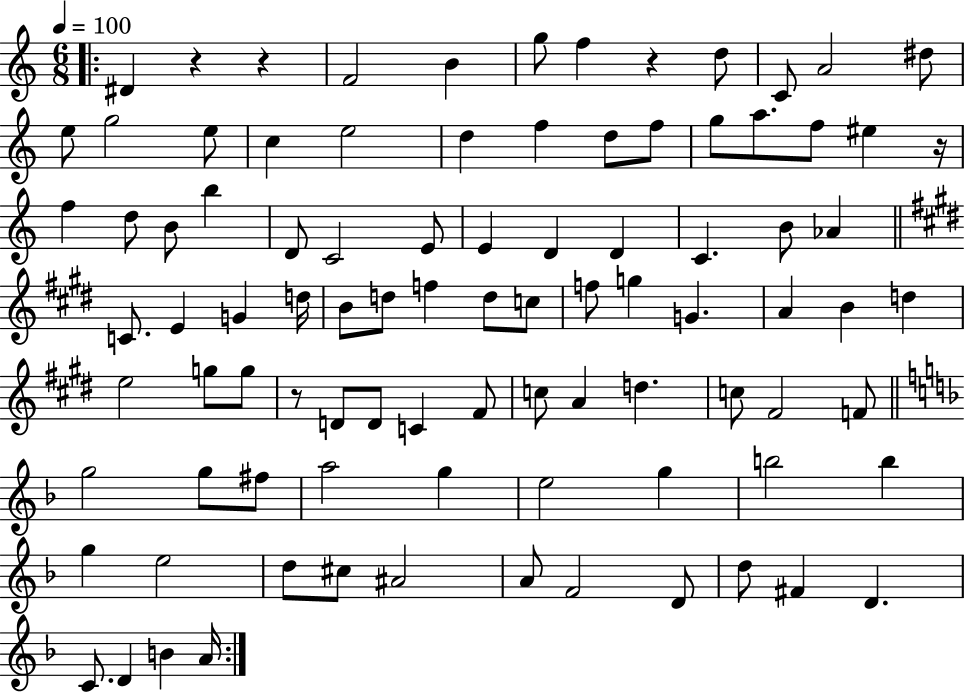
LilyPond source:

{
  \clef treble
  \numericTimeSignature
  \time 6/8
  \key c \major
  \tempo 4 = 100
  \repeat volta 2 { \bar ".|:" dis'4 r4 r4 | f'2 b'4 | g''8 f''4 r4 d''8 | c'8 a'2 dis''8 | \break e''8 g''2 e''8 | c''4 e''2 | d''4 f''4 d''8 f''8 | g''8 a''8. f''8 eis''4 r16 | \break f''4 d''8 b'8 b''4 | d'8 c'2 e'8 | e'4 d'4 d'4 | c'4. b'8 aes'4 | \break \bar "||" \break \key e \major c'8. e'4 g'4 d''16 | b'8 d''8 f''4 d''8 c''8 | f''8 g''4 g'4. | a'4 b'4 d''4 | \break e''2 g''8 g''8 | r8 d'8 d'8 c'4 fis'8 | c''8 a'4 d''4. | c''8 fis'2 f'8 | \break \bar "||" \break \key f \major g''2 g''8 fis''8 | a''2 g''4 | e''2 g''4 | b''2 b''4 | \break g''4 e''2 | d''8 cis''8 ais'2 | a'8 f'2 d'8 | d''8 fis'4 d'4. | \break c'8. d'4 b'4 a'16 | }
}